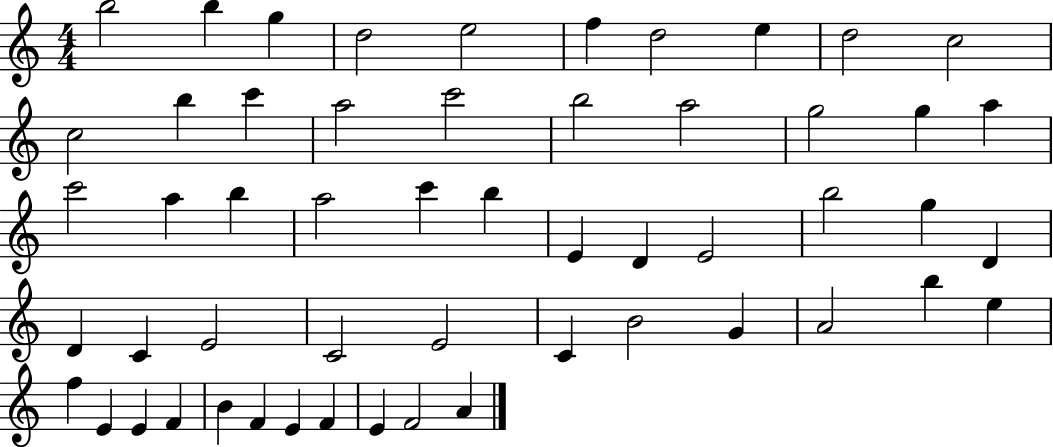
{
  \clef treble
  \numericTimeSignature
  \time 4/4
  \key c \major
  b''2 b''4 g''4 | d''2 e''2 | f''4 d''2 e''4 | d''2 c''2 | \break c''2 b''4 c'''4 | a''2 c'''2 | b''2 a''2 | g''2 g''4 a''4 | \break c'''2 a''4 b''4 | a''2 c'''4 b''4 | e'4 d'4 e'2 | b''2 g''4 d'4 | \break d'4 c'4 e'2 | c'2 e'2 | c'4 b'2 g'4 | a'2 b''4 e''4 | \break f''4 e'4 e'4 f'4 | b'4 f'4 e'4 f'4 | e'4 f'2 a'4 | \bar "|."
}